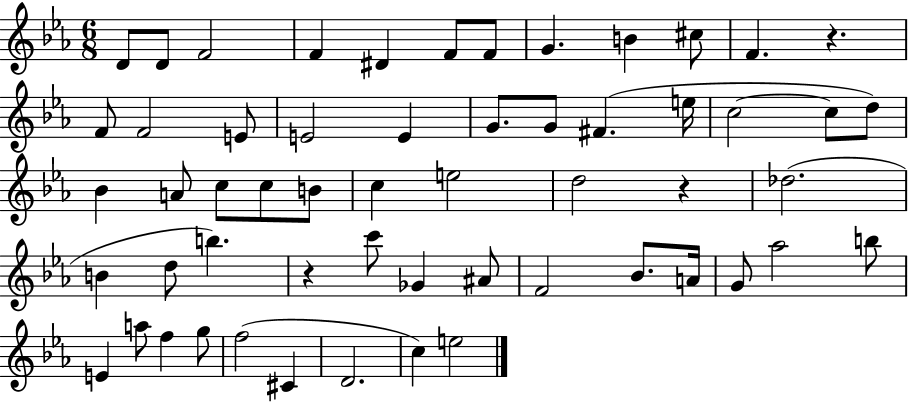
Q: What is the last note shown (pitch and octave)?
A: E5